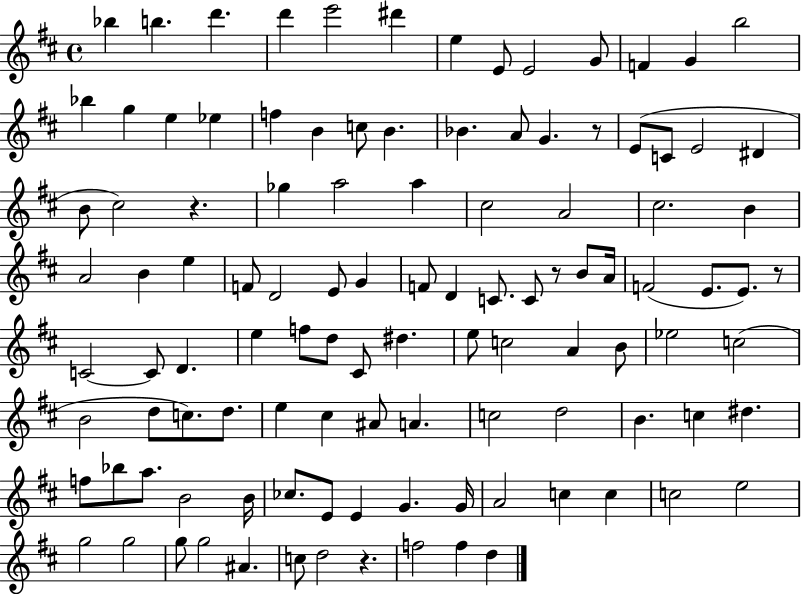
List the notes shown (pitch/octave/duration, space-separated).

Bb5/q B5/q. D6/q. D6/q E6/h D#6/q E5/q E4/e E4/h G4/e F4/q G4/q B5/h Bb5/q G5/q E5/q Eb5/q F5/q B4/q C5/e B4/q. Bb4/q. A4/e G4/q. R/e E4/e C4/e E4/h D#4/q B4/e C#5/h R/q. Gb5/q A5/h A5/q C#5/h A4/h C#5/h. B4/q A4/h B4/q E5/q F4/e D4/h E4/e G4/q F4/e D4/q C4/e. C4/e R/e B4/e A4/s F4/h E4/e. E4/e. R/e C4/h C4/e D4/q. E5/q F5/e D5/e C#4/e D#5/q. E5/e C5/h A4/q B4/e Eb5/h C5/h B4/h D5/e C5/e. D5/e. E5/q C#5/q A#4/e A4/q. C5/h D5/h B4/q. C5/q D#5/q. F5/e Bb5/e A5/e. B4/h B4/s Cb5/e. E4/e E4/q G4/q. G4/s A4/h C5/q C5/q C5/h E5/h G5/h G5/h G5/e G5/h A#4/q. C5/e D5/h R/q. F5/h F5/q D5/q